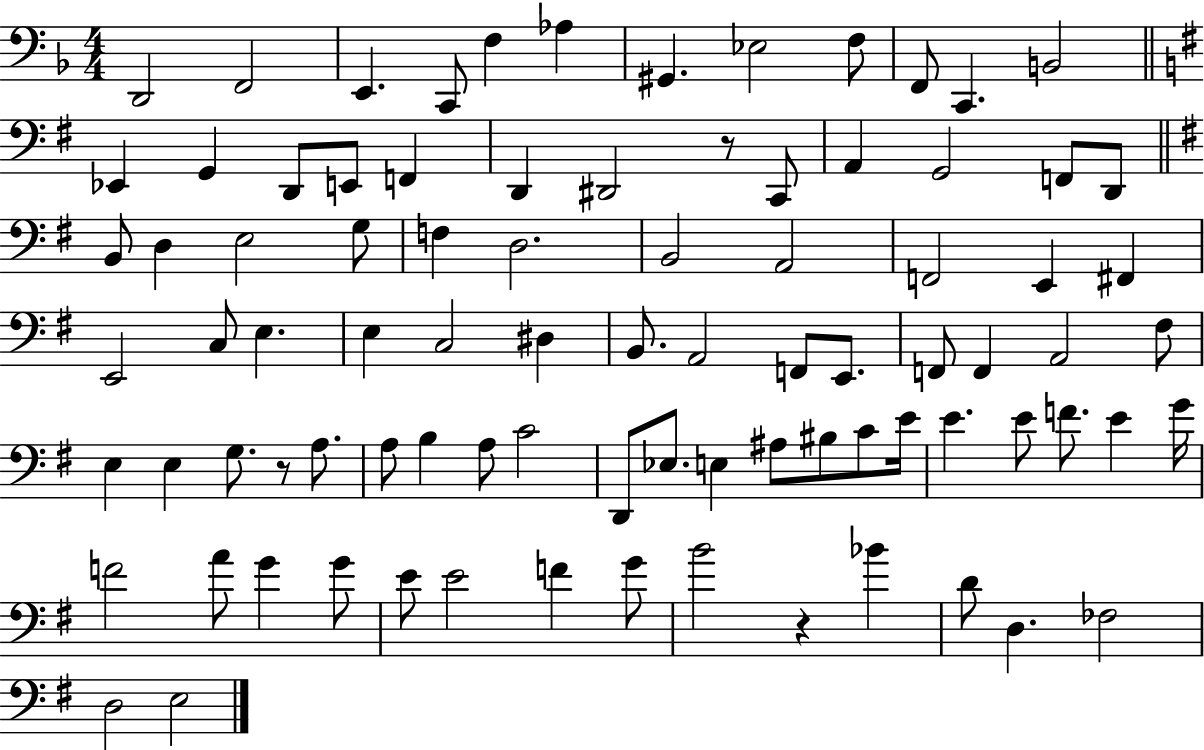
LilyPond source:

{
  \clef bass
  \numericTimeSignature
  \time 4/4
  \key f \major
  d,2 f,2 | e,4. c,8 f4 aes4 | gis,4. ees2 f8 | f,8 c,4. b,2 | \break \bar "||" \break \key e \minor ees,4 g,4 d,8 e,8 f,4 | d,4 dis,2 r8 c,8 | a,4 g,2 f,8 d,8 | \bar "||" \break \key g \major b,8 d4 e2 g8 | f4 d2. | b,2 a,2 | f,2 e,4 fis,4 | \break e,2 c8 e4. | e4 c2 dis4 | b,8. a,2 f,8 e,8. | f,8 f,4 a,2 fis8 | \break e4 e4 g8. r8 a8. | a8 b4 a8 c'2 | d,8 ees8. e4 ais8 bis8 c'8 e'16 | e'4. e'8 f'8. e'4 g'16 | \break f'2 a'8 g'4 g'8 | e'8 e'2 f'4 g'8 | b'2 r4 bes'4 | d'8 d4. fes2 | \break d2 e2 | \bar "|."
}